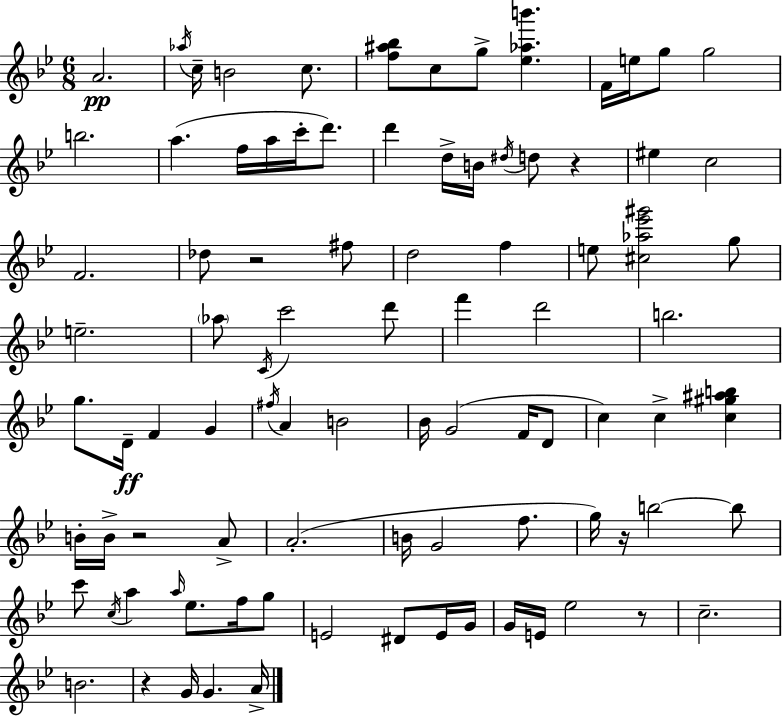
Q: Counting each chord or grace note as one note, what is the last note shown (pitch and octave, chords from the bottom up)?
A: A4